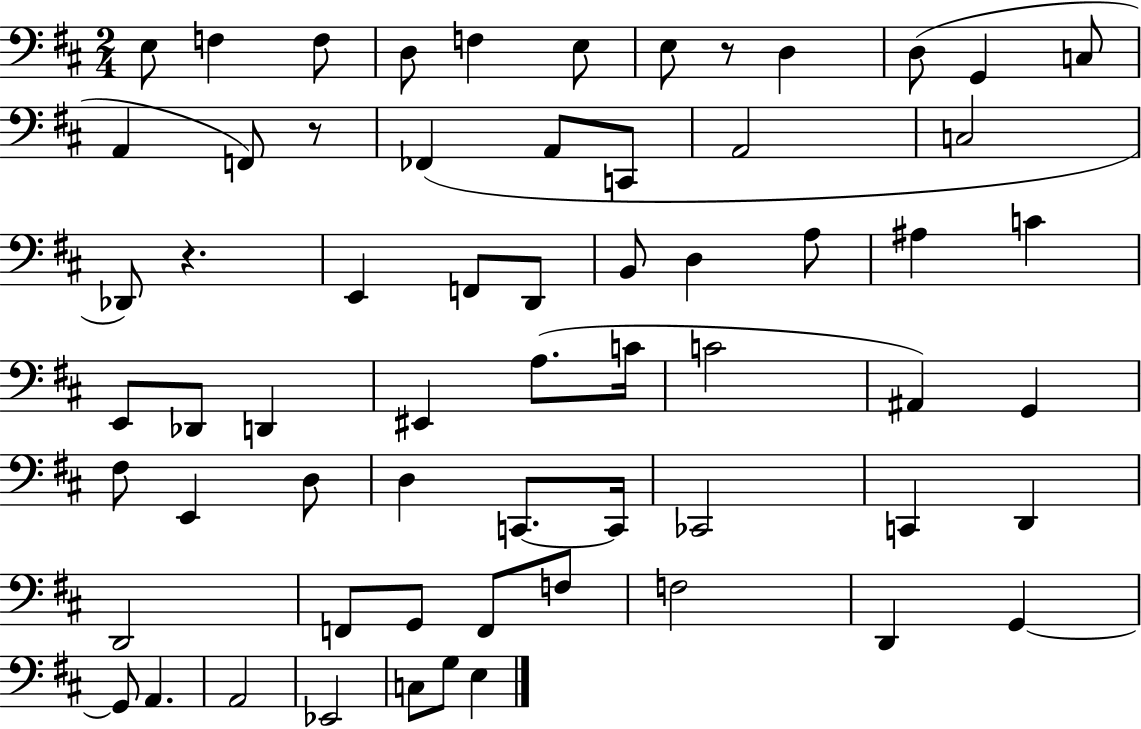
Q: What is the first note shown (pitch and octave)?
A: E3